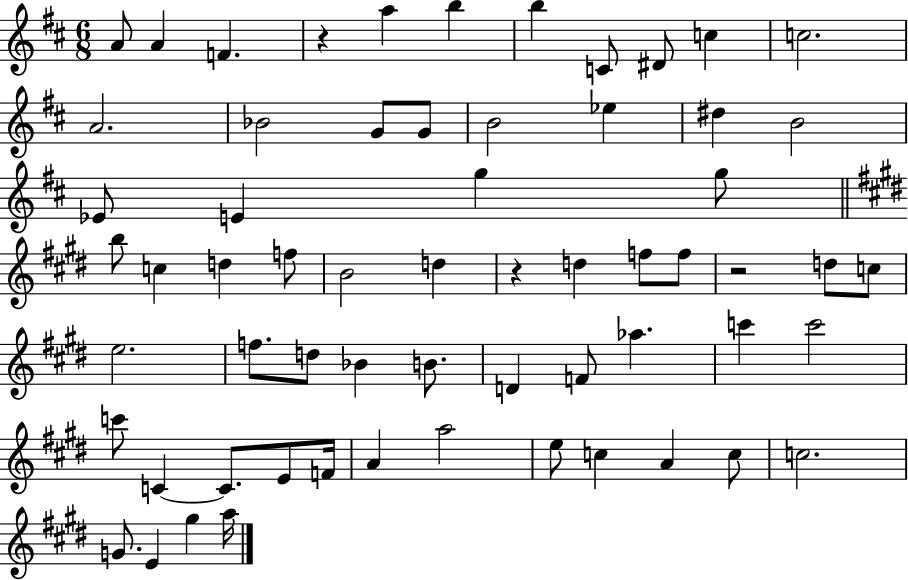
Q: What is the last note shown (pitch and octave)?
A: A5